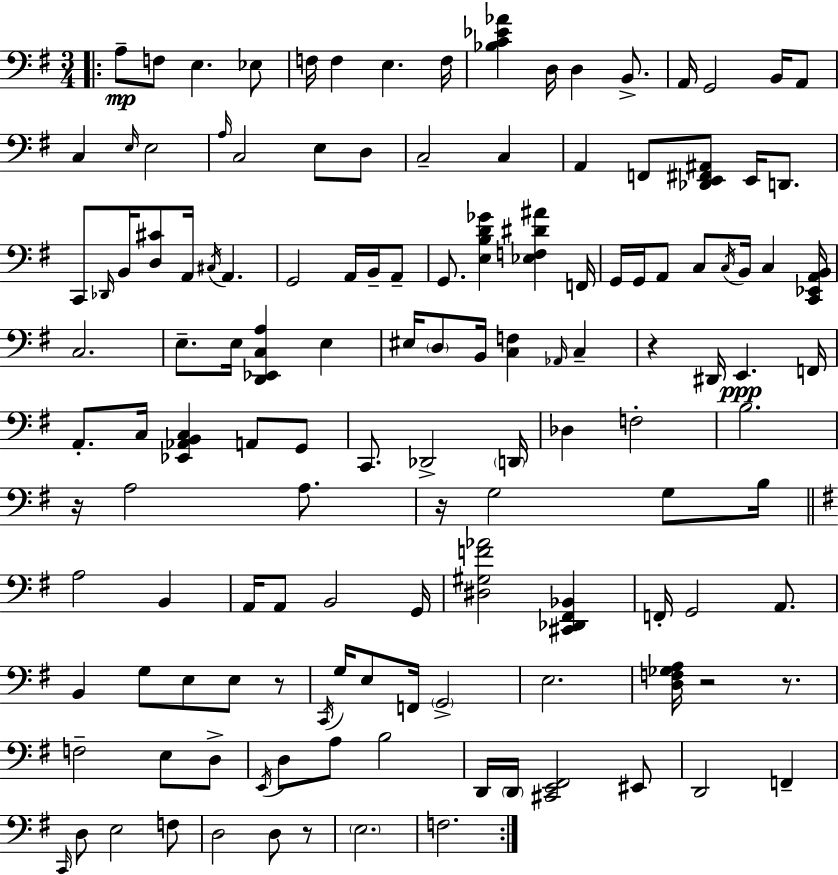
{
  \clef bass
  \numericTimeSignature
  \time 3/4
  \key e \minor
  \repeat volta 2 { \bar ".|:" a8--\mp f8 e4. ees8 | f16 f4 e4. f16 | <bes c' ees' aes'>4 d16 d4 b,8.-> | a,16 g,2 b,16 a,8 | \break c4 \grace { e16 } e2 | \grace { a16 } c2 e8 d8 | c2-- c4 | a,4 f,8 <des, e, fis, ais,>8 e,16 d,8. | \break c,8 \grace { des,16 } b,16 <d cis'>8 a,16 \acciaccatura { cis16 } a,4. | g,2 a,16 b,16-- a,8-- | g,8. <e b d' ges'>4 <ees f dis' ais'>4 f,16 | g,16 g,16 a,8 c8 \acciaccatura { c16 } b,16 c4 <c, ees, a, b,>16 | \break c2. | e8.-- e16 <d, ees, c a>4 e4 | eis16 \parenthesize d8 b,16 <c f>4 \grace { aes,16 } c4-- | r4 dis,16 e,4.\ppp f,16 | \break a,8.-. c16 <ees, aes, b, c>4 a,8 g,8 | c,8. des,2-> \parenthesize d,16 | des4 f2-. | b2. | \break r16 a2 a8. | r16 g2 g8 b16 | \bar "||" \break \key e \minor a2 b,4 | a,16 a,8 b,2 g,16 | <dis gis f' aes'>2 <cis, des, fis, bes,>4 | f,16-. g,2 a,8. | \break b,4 g8 e8 e8 r8 | \acciaccatura { c,16 } g16 e8 f,16 \parenthesize g,2-> | e2. | <d f ges a>16 r2 r8. | \break f2-- e8 d8-> | \acciaccatura { e,16 } d8 a8 b2 | d,16 \parenthesize d,16 <cis, e, fis,>2 eis,8 | d,2 f,4-- | \break \grace { c,16 } d8 e2 f8 | d2 d8 r8 | \parenthesize e2. | f2. | \break }
}